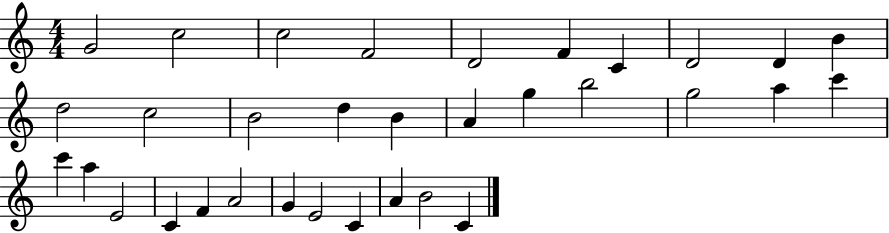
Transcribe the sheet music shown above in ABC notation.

X:1
T:
M:4/4
L:1/8
K:C
G4 c4 | c4 F4 | D4 F2 C2 | D4 D2 B2 |
d4 c4 | B4 d2 B2 | A2 g2 b4 | g4 a2 c'2 |
c'2 a2 E4 | C2 F2 A4 | G2 E4 C2 | A2 B4 C2 |]